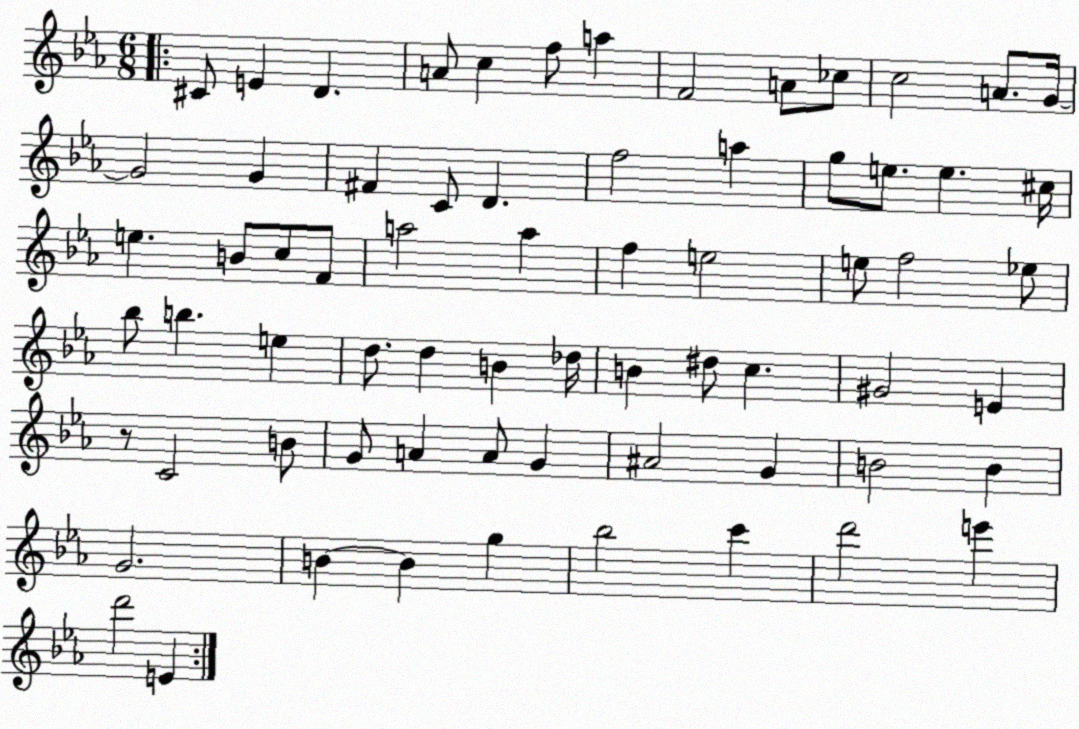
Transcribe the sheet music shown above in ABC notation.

X:1
T:
M:6/8
L:1/8
K:Eb
|: ^C =E2 D3 | =A c2 f =a2 | F4 =A _c | c4 =A3/2 G/2- |
G4 G2 | ^F2 C D3 | f4 =a2 | g =e3/2 =e3 ^c/2 |
=e3 =B c F | =a4 =a2 | f2 =e4 | =e f4 _e |
b =b3 =e2 | d3/2 d2 =B2 _d/2 | =B2 ^d c3 | ^G4 =E2 |
z C4 =B | G =A2 =A G2 | ^A4 G2 | =B4 =B2 |
G6 | =B2- =B2 g2 | b4 c'2 | d'4 =e'2 |
d'4 =E2 :|